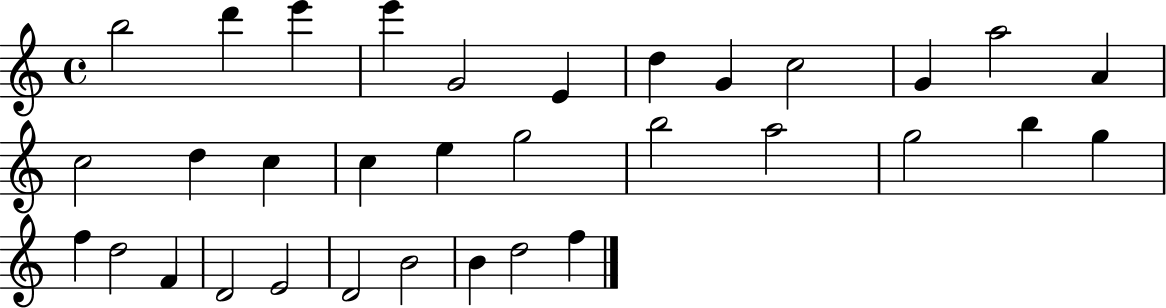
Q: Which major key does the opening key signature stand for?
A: C major